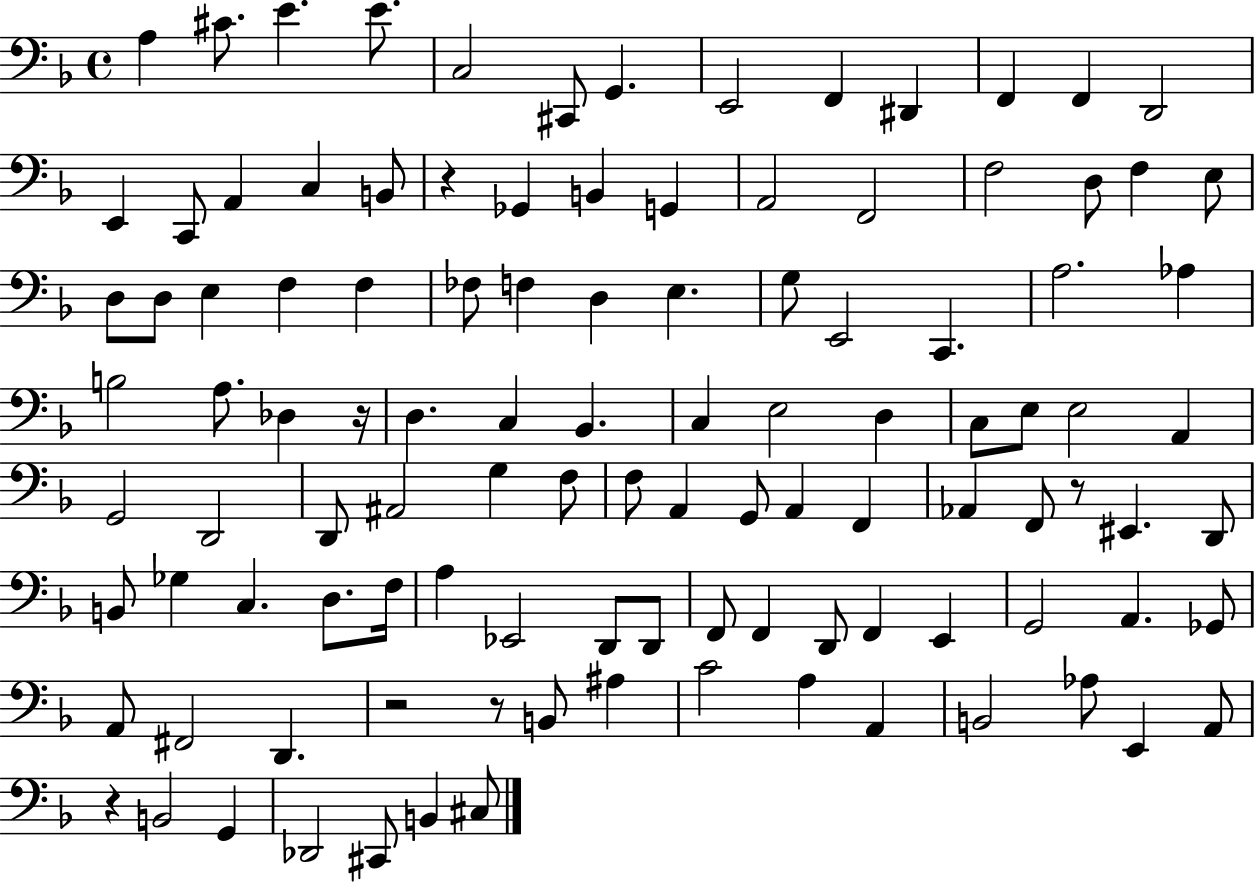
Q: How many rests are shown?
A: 6